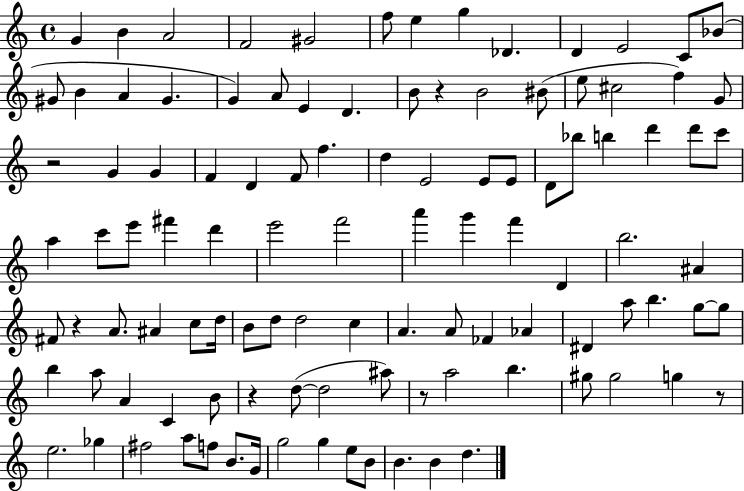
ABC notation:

X:1
T:
M:C
L:1/8
K:C
G2 B2 A4 | F4 ^G4 | f e2 g2 _D3 | D2 E4 C (_B |
^G B2 A2 ^G3 | G2) A E2 D3 | B z2 B4 (^B | e ^c4 f2) G |
z4 G2 G2 | F2 D2 F f3 | d2 E4 E E | D _b =b2 d'2 d' c' |
a2 c' e' ^f'2 d'2 | e'4 f'4 | a'2 g'2 f'2 D2 | b6 ^A2 |
^F z2 A3/2 ^A2 c d/2 | B d d4 c2 | A3 A _F2 _A2 | ^D2 a b3 g- g |
b2 a A2 C2 B | z2 (d- d4 ^a) | z a4 b3 | ^g ^g4 =g2 z |
e6 _g2 | ^f4 a =f B3/2 G/2 | g4 g2 e B | B3 B2 d3 |]